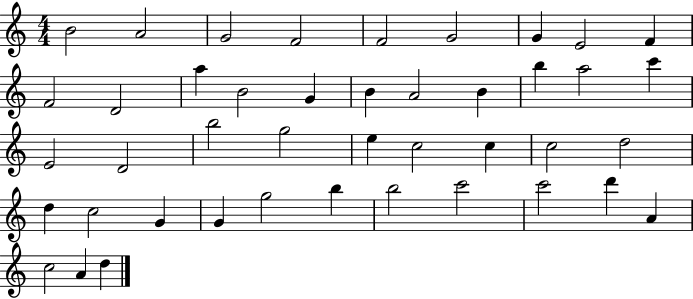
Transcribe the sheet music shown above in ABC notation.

X:1
T:
M:4/4
L:1/8
K:C
B4 A4 | G4 F4 | F4 G4 | G2 E4 F2 |
F4 D4 | a2 B4 G2 | B2 A4 B2 | b2 a4 c'2 |
E4 D4 | b4 g4 | e2 c4 c2 | c4 d4 |
d2 c4 G2 | G2 g4 b2 | b4 c'4 | c'4 d'2 A2 |
c4 A2 d2 |]